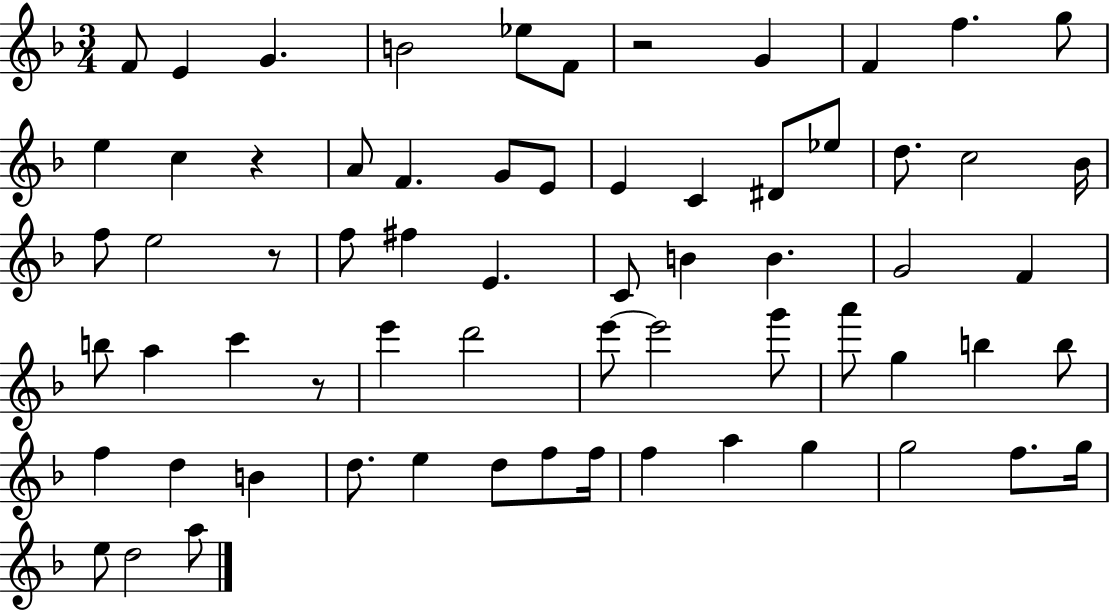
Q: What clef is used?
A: treble